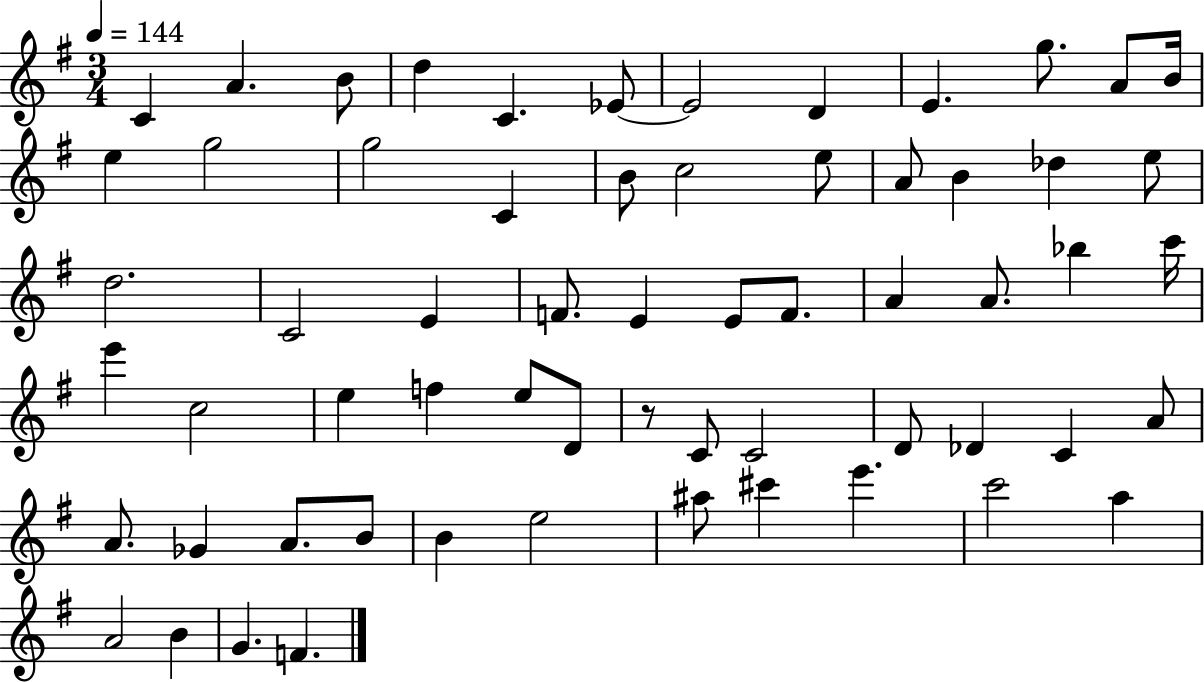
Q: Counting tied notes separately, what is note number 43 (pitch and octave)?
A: D4